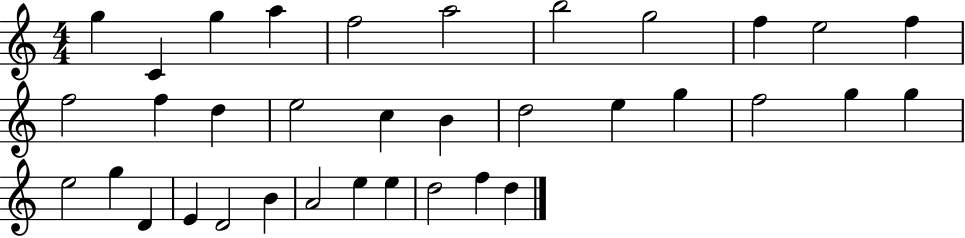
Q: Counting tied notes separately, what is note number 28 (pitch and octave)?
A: D4